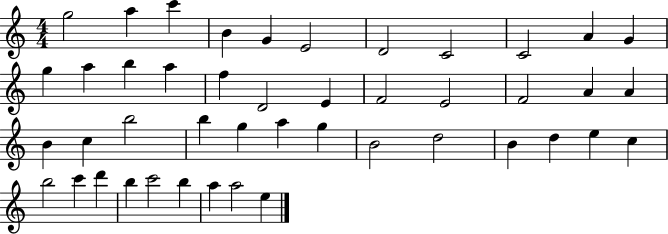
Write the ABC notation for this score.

X:1
T:
M:4/4
L:1/8
K:C
g4 a2 c'2 | B2 G2 E4 | D4 C4 | C4 A2 G2 |
g2 a2 b2 a2 | f2 D4 E2 | F4 E4 | F4 A2 A2 |
B2 c2 b4 | b2 g2 a2 g2 | B4 d4 | B2 d2 e2 c2 |
b4 c'2 d'2 | b2 c'4 b2 | a2 a4 e2 |]